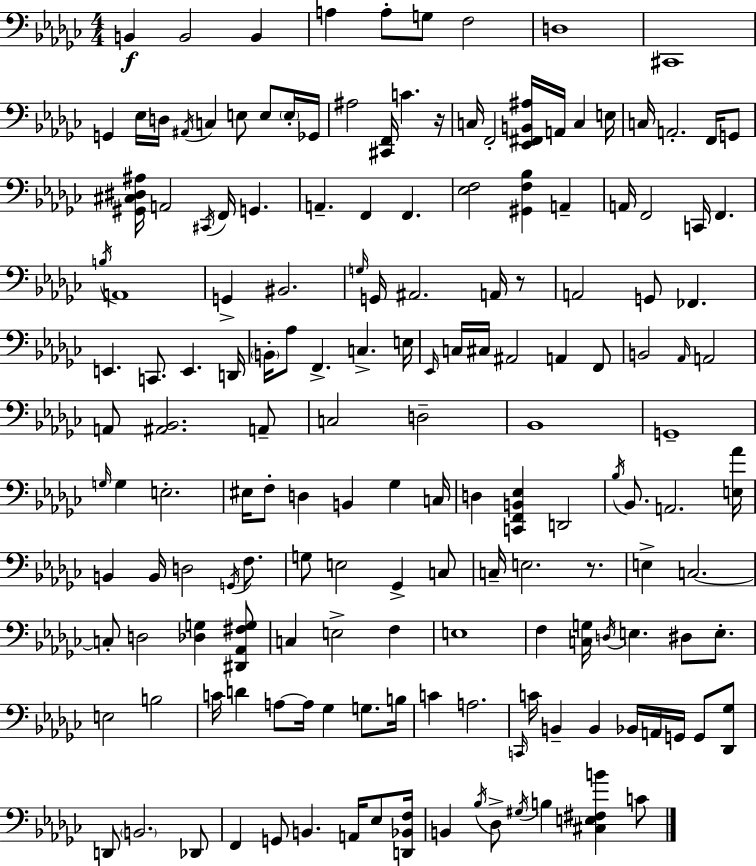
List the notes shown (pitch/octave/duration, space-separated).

B2/q B2/h B2/q A3/q A3/e G3/e F3/h D3/w C#2/w G2/q Eb3/s D3/s {A#2/s} C3/q E3/e E3/e E3/s Gb2/s A#3/h [C#2,F2]/s C4/q. R/s C3/s F2/h [Eb2,F#2,B2,A#3]/s A2/s C3/q E3/s C3/s A2/h. F2/s G2/e [G#2,C#3,D#3,A#3]/s A2/h {C#2/s} F2/s G2/q. A2/q. F2/q F2/q. [Eb3,F3]/h [G#2,F3,Bb3]/q A2/q A2/s F2/h C2/s F2/q. {B3/s} A2/w G2/q B#2/h. {G3/s} G2/s A#2/h. A2/s R/e A2/h G2/e Fb2/q. E2/q. C2/e. E2/q. D2/s B2/s Ab3/e F2/q. C3/q. E3/s {Eb2/s} C3/s C#3/s A#2/h A2/q F2/e B2/h {Ab2/s} A2/h A2/e [A#2,Bb2]/h. A2/e C3/h D3/h Bb2/w G2/w {G3/s} G3/q E3/h. E#3/s F3/e D3/q B2/q Gb3/q C3/s D3/q [C2,F2,B2,Eb3]/q D2/h {Bb3/s} Bb2/e. A2/h. [E3,Ab4]/s B2/q B2/s D3/h {G2/s} F3/e. G3/e E3/h Gb2/q C3/e C3/s E3/h. R/e. E3/q C3/h. C3/e D3/h [Db3,G3]/q [D#2,Ab2,F#3,G3]/e C3/q E3/h F3/q E3/w F3/q [C3,G3]/s {D3/s} E3/q. D#3/e E3/e. E3/h B3/h C4/s D4/q A3/e A3/s Gb3/q G3/e. B3/s C4/q A3/h. {C2/s} C4/s B2/q B2/q Bb2/s A2/s G2/s G2/e [Db2,Gb3]/e D2/e B2/h. Db2/e F2/q G2/e B2/q. A2/s Eb3/e [D2,Bb2,F3]/s B2/q {Bb3/s} Db3/e {G#3/s} B3/q [C#3,E3,F#3,B4]/q C4/e